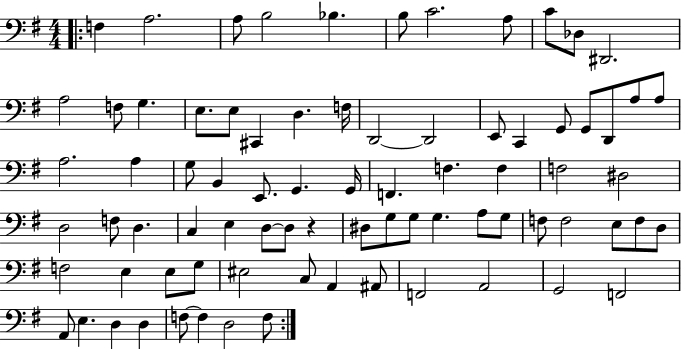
{
  \clef bass
  \numericTimeSignature
  \time 4/4
  \key g \major
  \repeat volta 2 { \bar ".|:" f4 a2. | a8 b2 bes4. | b8 c'2. a8 | c'8 des8 dis,2. | \break a2 f8 g4. | e8. e8 cis,4 d4. f16 | d,2~ d,2 | e,8 c,4 g,8 g,8 d,8 a8 a8 | \break a2. a4 | g8 b,4 e,8. g,4. g,16 | f,4. f4. f4 | f2 dis2 | \break d2 f8 d4. | c4 e4 d8~ d8 r4 | dis8 g8 g8 g4. a8 g8 | f8 f2 e8 f8 d8 | \break f2 e4 e8 g8 | eis2 c8 a,4 ais,8 | f,2 a,2 | g,2 f,2 | \break a,8 e4. d4 d4 | f8~ f4 d2 f8 | }
}